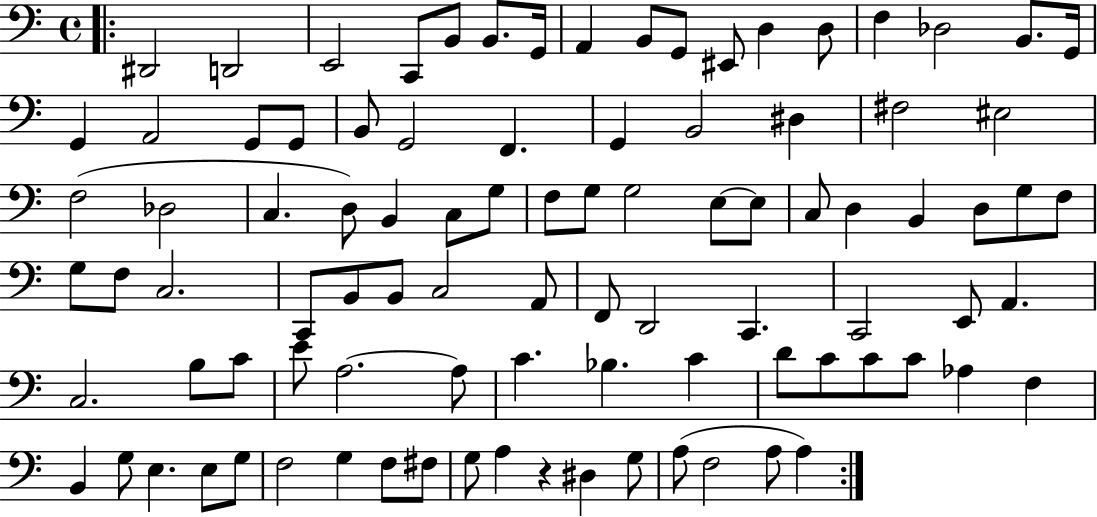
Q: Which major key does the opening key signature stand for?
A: C major